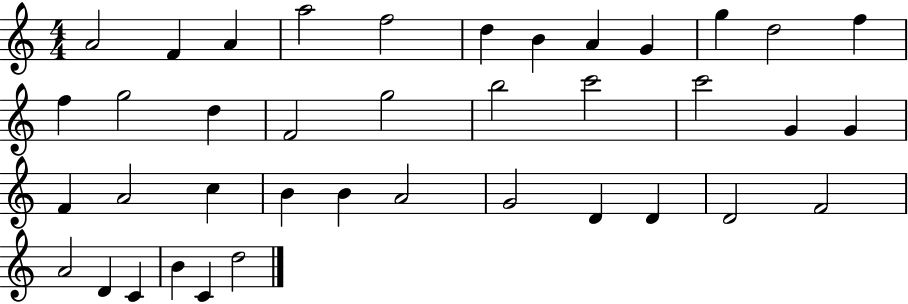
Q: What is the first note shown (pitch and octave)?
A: A4